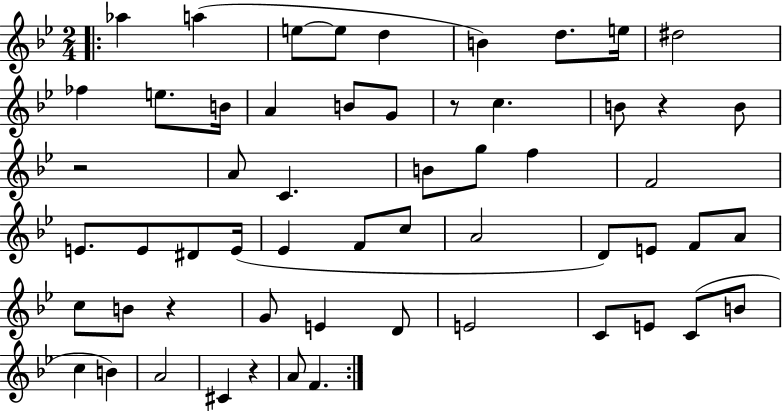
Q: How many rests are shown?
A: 5